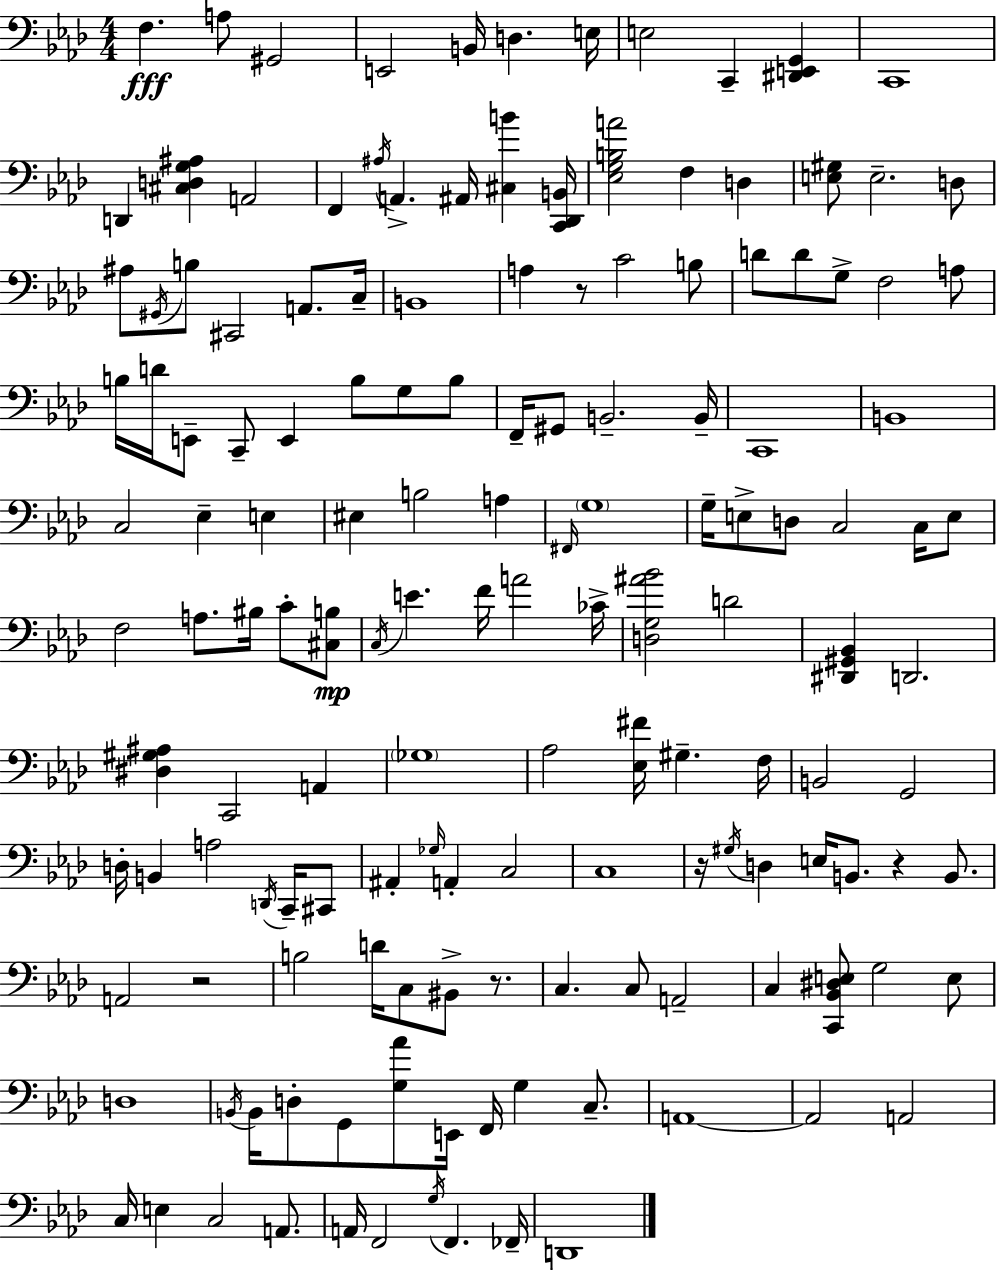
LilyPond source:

{
  \clef bass
  \numericTimeSignature
  \time 4/4
  \key f \minor
  f4.\fff a8 gis,2 | e,2 b,16 d4. e16 | e2 c,4-- <dis, e, g,>4 | c,1 | \break d,4 <cis d g ais>4 a,2 | f,4 \acciaccatura { ais16 } a,4.-> ais,16 <cis b'>4 <c, des, b,>16 | <ees g b a'>2 f4 d4 | <e gis>8 e2.-- d8 | \break ais8 \acciaccatura { gis,16 } b8 cis,2 a,8. c16-- | b,1 | a4 r8 c'2 b8 | d'8 d'8 g8-> f2 a8 | \break b16 d'16 e,8-- c,8-- e,4 b8 g8 b8 | f,16-- gis,8 b,2.-- b,16-- | c,1 | b,1 | \break c2 ees4-- e4 | eis4 b2 a4 | \grace { fis,16 } \parenthesize g1 | g16-- e8-> d8 c2 c16 e8 | \break f2 a8. bis16 c'8-. <cis b>8\mp | \acciaccatura { c16 } e'4. f'16 a'2 ces'16-> | <d g ais' bes'>2 d'2 | <dis, gis, bes,>4 d,2. | \break <dis gis ais>4 c,2 a,4 | \parenthesize ges1 | aes2 <ees fis'>16 gis4.-- f16 | b,2 g,2 | \break d16-. b,4 a2 \acciaccatura { d,16 } c,16-- cis,8 | ais,4-. \grace { ges16 } a,4-. c2 | c1 | r16 \acciaccatura { gis16 } d4 e16 b,8. r4 b,8. | \break a,2 r2 | b2 d'16 c8 bis,8-> r8. | c4. c8 a,2-- | c4 <c, bes, dis e>8 g2 e8 | \break d1 | \acciaccatura { b,16 } b,16 d8-. g,8 <g aes'>8 e,16 f,16 g4 c8.-- | a,1~ | a,2 a,2 | \break c16 e4 c2 a,8. | a,16 f,2 \acciaccatura { g16 } f,4. fes,16-- | d,1 | \bar "|."
}